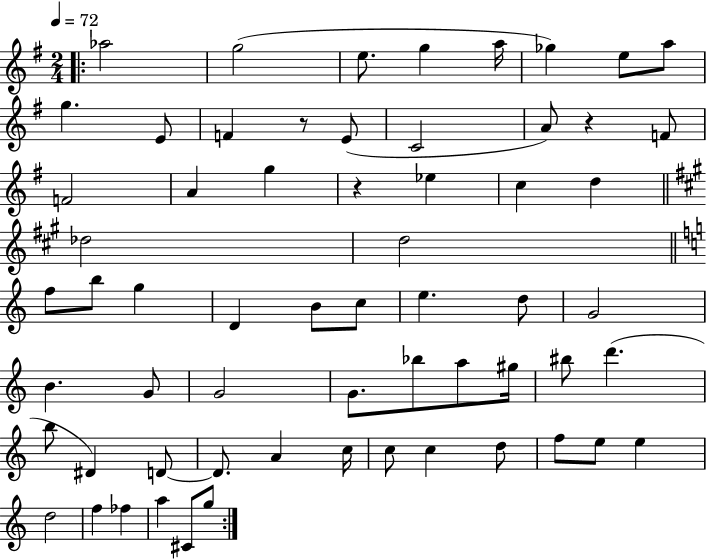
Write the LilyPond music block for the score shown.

{
  \clef treble
  \numericTimeSignature
  \time 2/4
  \key g \major
  \tempo 4 = 72
  \repeat volta 2 { \bar ".|:" aes''2 | g''2( | e''8. g''4 a''16 | ges''4) e''8 a''8 | \break g''4. e'8 | f'4 r8 e'8( | c'2 | a'8) r4 f'8 | \break f'2 | a'4 g''4 | r4 ees''4 | c''4 d''4 | \break \bar "||" \break \key a \major des''2 | d''2 | \bar "||" \break \key c \major f''8 b''8 g''4 | d'4 b'8 c''8 | e''4. d''8 | g'2 | \break b'4. g'8 | g'2 | g'8. bes''8 a''8 gis''16 | bis''8 d'''4.( | \break b''8 dis'4) d'8~ | d'8. a'4 c''16 | c''8 c''4 d''8 | f''8 e''8 e''4 | \break d''2 | f''4 fes''4 | a''4 cis'8 g''8 | }
}